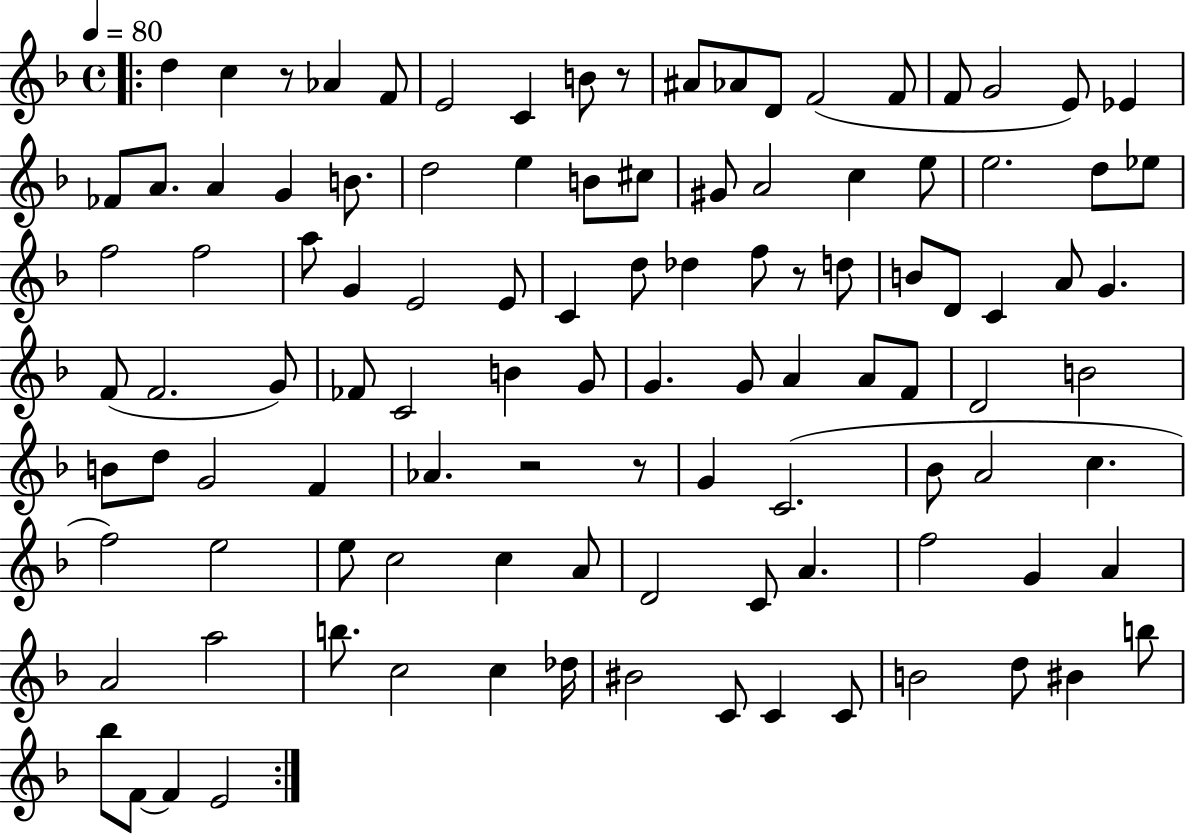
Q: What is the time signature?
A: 4/4